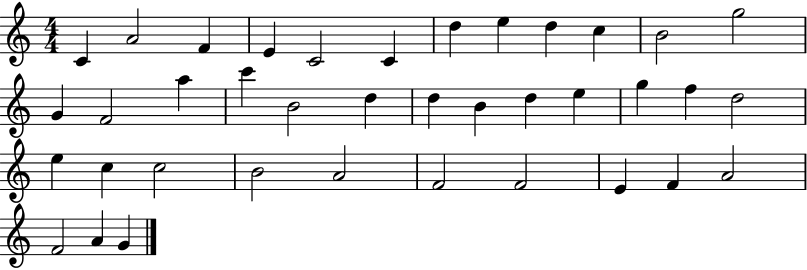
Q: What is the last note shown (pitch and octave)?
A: G4